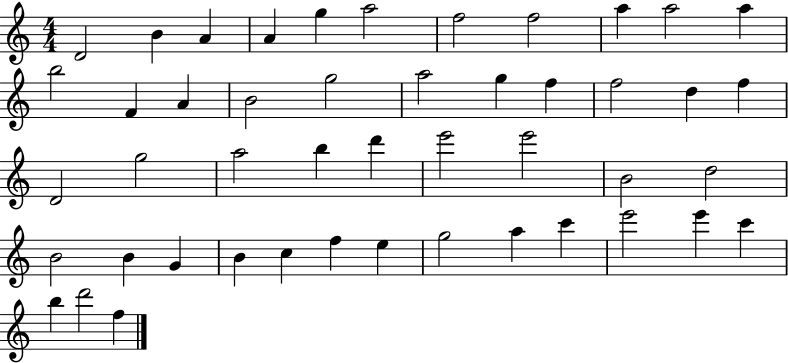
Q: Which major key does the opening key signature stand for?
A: C major